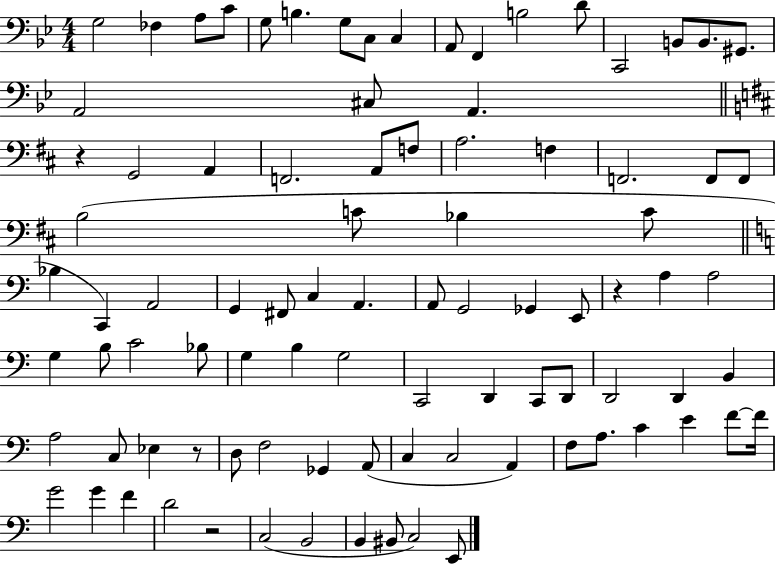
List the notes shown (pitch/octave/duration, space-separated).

G3/h Fb3/q A3/e C4/e G3/e B3/q. G3/e C3/e C3/q A2/e F2/q B3/h D4/e C2/h B2/e B2/e. G#2/e. A2/h C#3/e A2/q. R/q G2/h A2/q F2/h. A2/e F3/e A3/h. F3/q F2/h. F2/e F2/e B3/h C4/e Bb3/q C4/e Bb3/q C2/q A2/h G2/q F#2/e C3/q A2/q. A2/e G2/h Gb2/q E2/e R/q A3/q A3/h G3/q B3/e C4/h Bb3/e G3/q B3/q G3/h C2/h D2/q C2/e D2/e D2/h D2/q B2/q A3/h C3/e Eb3/q R/e D3/e F3/h Gb2/q A2/e C3/q C3/h A2/q F3/e A3/e. C4/q E4/q F4/e F4/s G4/h G4/q F4/q D4/h R/h C3/h B2/h B2/q B#2/e C3/h E2/e